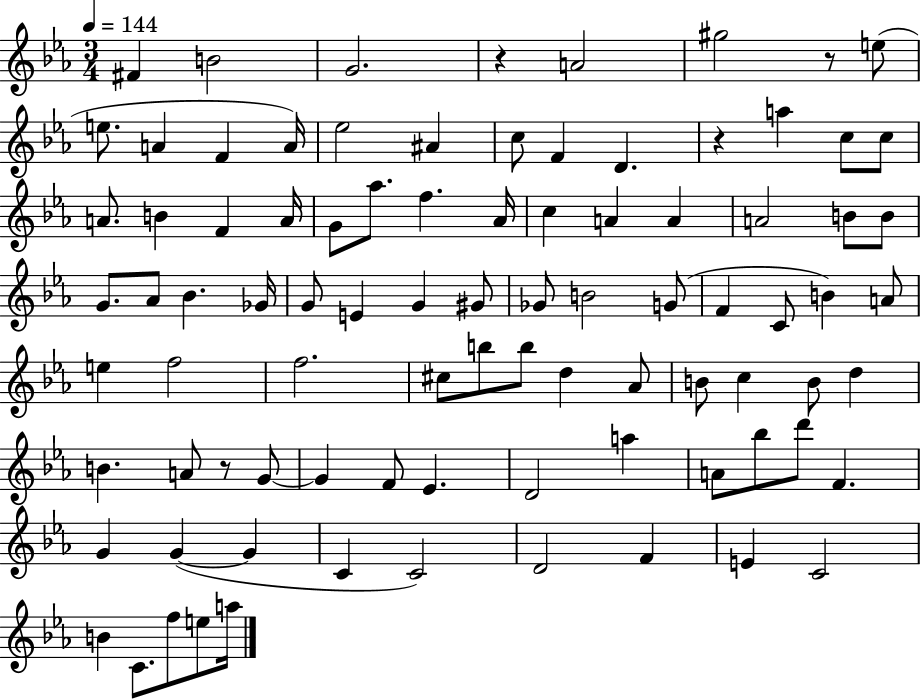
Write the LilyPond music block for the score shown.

{
  \clef treble
  \numericTimeSignature
  \time 3/4
  \key ees \major
  \tempo 4 = 144
  fis'4 b'2 | g'2. | r4 a'2 | gis''2 r8 e''8( | \break e''8. a'4 f'4 a'16) | ees''2 ais'4 | c''8 f'4 d'4. | r4 a''4 c''8 c''8 | \break a'8. b'4 f'4 a'16 | g'8 aes''8. f''4. aes'16 | c''4 a'4 a'4 | a'2 b'8 b'8 | \break g'8. aes'8 bes'4. ges'16 | g'8 e'4 g'4 gis'8 | ges'8 b'2 g'8( | f'4 c'8 b'4) a'8 | \break e''4 f''2 | f''2. | cis''8 b''8 b''8 d''4 aes'8 | b'8 c''4 b'8 d''4 | \break b'4. a'8 r8 g'8~ | g'4 f'8 ees'4. | d'2 a''4 | a'8 bes''8 d'''8 f'4. | \break g'4 g'4~( g'4 | c'4 c'2) | d'2 f'4 | e'4 c'2 | \break b'4 c'8. f''8 e''8 a''16 | \bar "|."
}